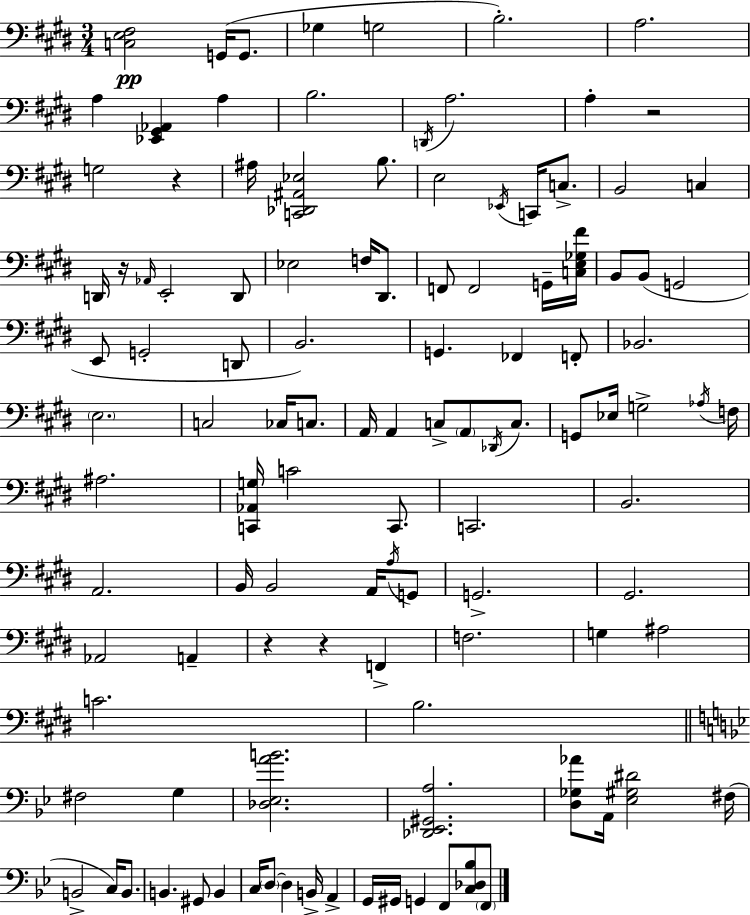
{
  \clef bass
  \numericTimeSignature
  \time 3/4
  \key e \major
  <c e fis>2\pp g,16( g,8. | ges4 g2 | b2.-.) | a2. | \break a4 <ees, gis, aes,>4 a4 | b2. | \acciaccatura { d,16 } a2. | a4-. r2 | \break g2 r4 | ais16 <c, des, ais, ees>2 b8. | e2 \acciaccatura { ees,16 } c,16 c8.-> | b,2 c4 | \break d,16 r16 \grace { aes,16 } e,2-. d,8 | ees2 f16 dis,8. | f,8 f,2 g,16-- <c e ges fis'>16 | b,8 b,8( g,2 | \break e,8 g,2-. d,8 | b,2.) | g,4. fes,4 f,8-. | bes,2. | \break \parenthesize e2. | c2 ces16 c8. | a,16 a,4 c8-> \parenthesize a,8 \acciaccatura { des,16 } c8. | g,8 ees16 g2-> \acciaccatura { aes16 } f16 | \break ais2. | <c, aes, g>16 c'2 c,8. | c,2. | b,2. | \break a,2. | b,16 b,2 a,16 \acciaccatura { a16 } g,8 | g,2.-> | gis,2. | \break aes,2 a,4-- | r4 r4 f,4-> | f2. | g4 ais2 | \break c'2. | b2. | \bar "||" \break \key bes \major fis2 g4 | <des ees a' b'>2. | <des, ees, gis, a>2. | <d ges aes'>8 a,16 <ees gis dis'>2 fis16( | \break b,2-> c16) b,8. | b,4. gis,8 b,4 | c16 \parenthesize d8~ d4 b,16-> a,4-> | g,16 gis,16 g,4 f,8 <c des bes>8 \parenthesize f,8 | \break \bar "|."
}